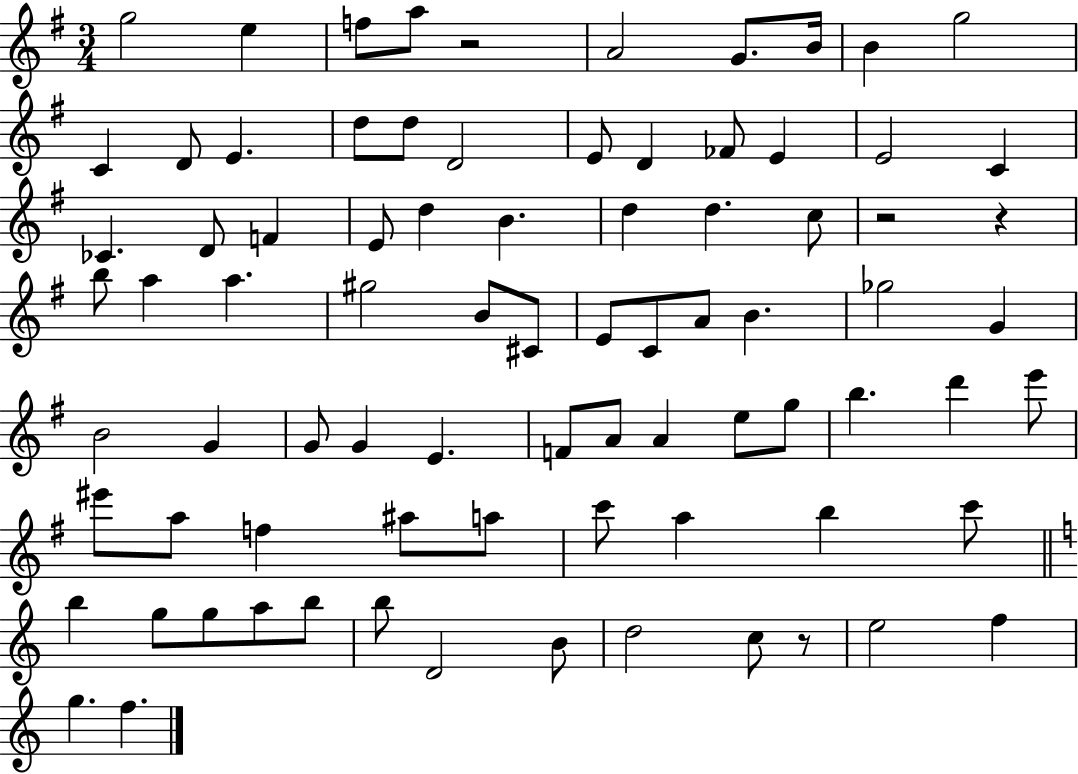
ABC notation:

X:1
T:
M:3/4
L:1/8
K:G
g4 e2 | =f a z4 | A4 G3/2 B/2 | B2 g4 |
C2 D E3 | d d D4 | E D2 _F E2 | E4 C2 |
_C3 D =F2 | E d2 B3 | d2 d3 c | z4 z2 |
b a2 a3 | ^g4 B ^C | E C A B3 | _g4 =G2 |
B4 G2 | G G2 E3 | =F A A2 e g | b3 d'2 e' |
^e' a =f2 ^a =a | c' a2 b2 c' ||
K:C
b2 g g a b | b D4 B | d4 c z | e4 f2 |
g3 f3 |]